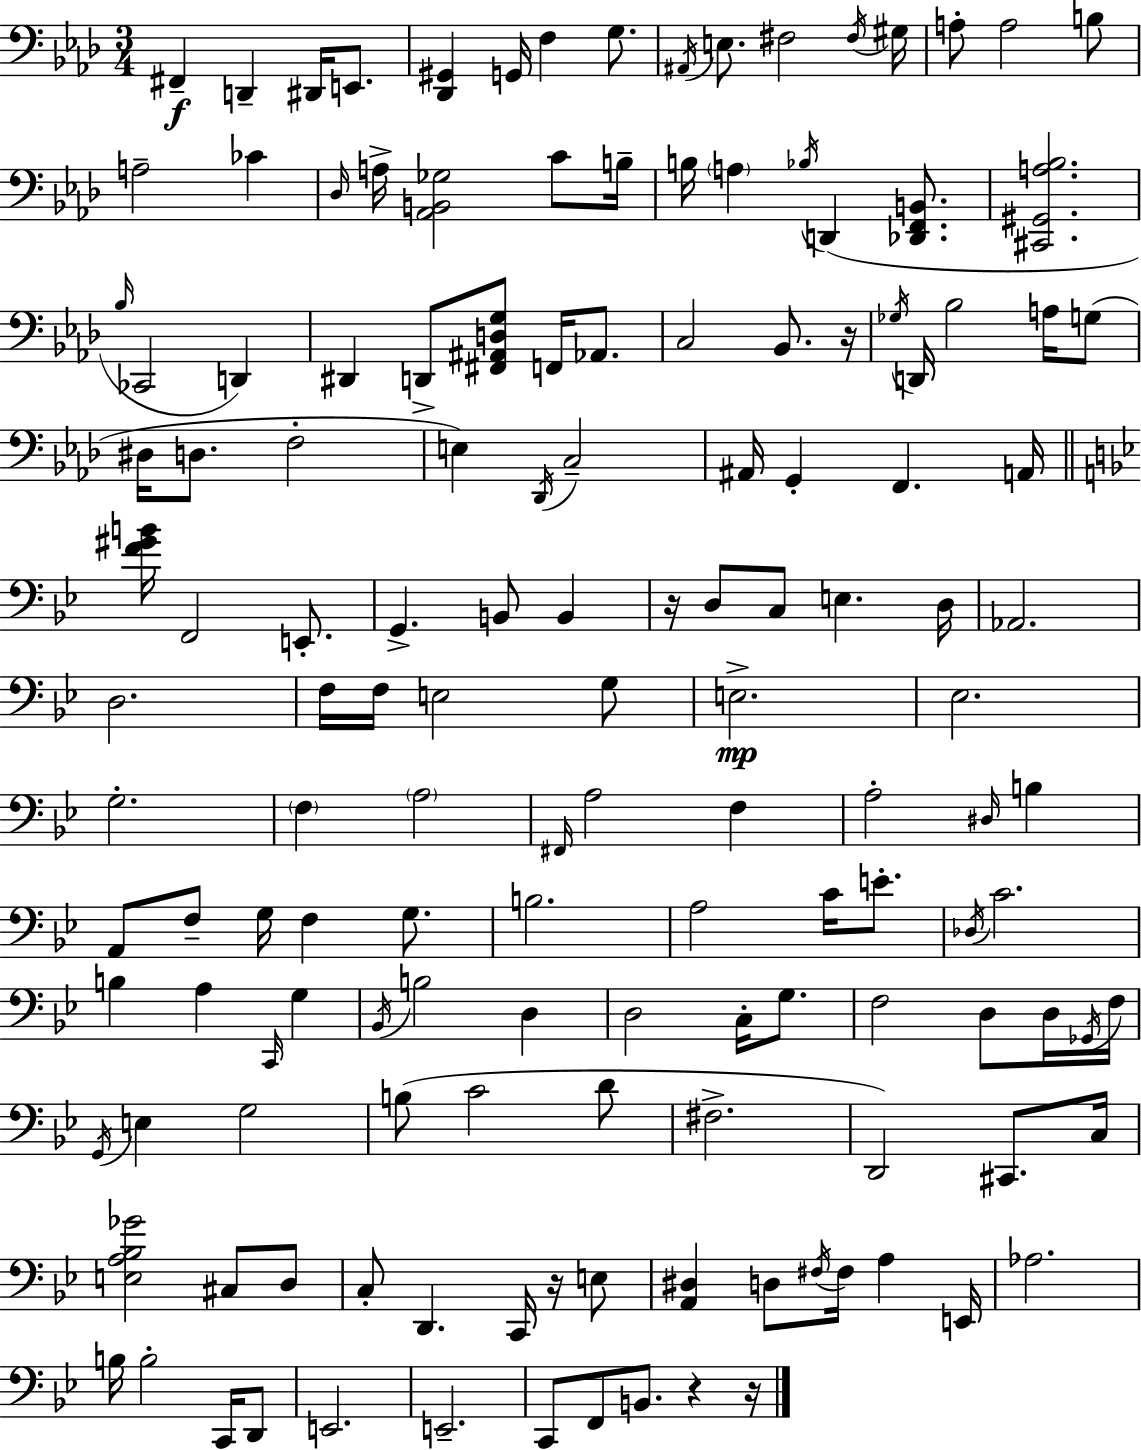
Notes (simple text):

F#2/q D2/q D#2/s E2/e. [Db2,G#2]/q G2/s F3/q G3/e. {A#2/s} E3/e. F#3/h {F#3/s} G#3/s A3/e A3/h B3/e A3/h Cb4/q {Db3/s} A3/s [Ab2,B2,Gb3]/h C4/e B3/s B3/s A3/q {Bb3/s} D2/q [Db2,F2,B2]/e. [C#2,G#2,A3,Bb3]/h. {Bb3/s} Cb2/h D2/q D#2/q D2/e [F#2,A#2,D3,G3]/e F2/s Ab2/e. C3/h Bb2/e. R/s {Gb3/s} D2/s Bb3/h A3/s G3/e D#3/s D3/e. F3/h E3/q {Db2/s} C3/h A#2/s G2/q F2/q. A2/s [F4,G#4,B4]/s F2/h E2/e. G2/q. B2/e B2/q R/s D3/e C3/e E3/q. D3/s Ab2/h. D3/h. F3/s F3/s E3/h G3/e E3/h. Eb3/h. G3/h. F3/q A3/h {F#2/s} A3/h F3/q A3/h {D#3/s} B3/q A2/e F3/e G3/s F3/q G3/e. B3/h. A3/h C4/s E4/e. {Db3/s} C4/h. B3/q A3/q {C2/s} G3/q {Bb2/s} B3/h D3/q D3/h C3/s G3/e. F3/h D3/e D3/s {Gb2/s} F3/s {G2/s} E3/q G3/h B3/e C4/h D4/e F#3/h. D2/h C#2/e. C3/s [E3,A3,Bb3,Gb4]/h C#3/e D3/e C3/e D2/q. C2/s R/s E3/e [A2,D#3]/q D3/e {F#3/s} F#3/s A3/q E2/s Ab3/h. B3/s B3/h C2/s D2/e E2/h. E2/h. C2/e F2/e B2/e. R/q R/s